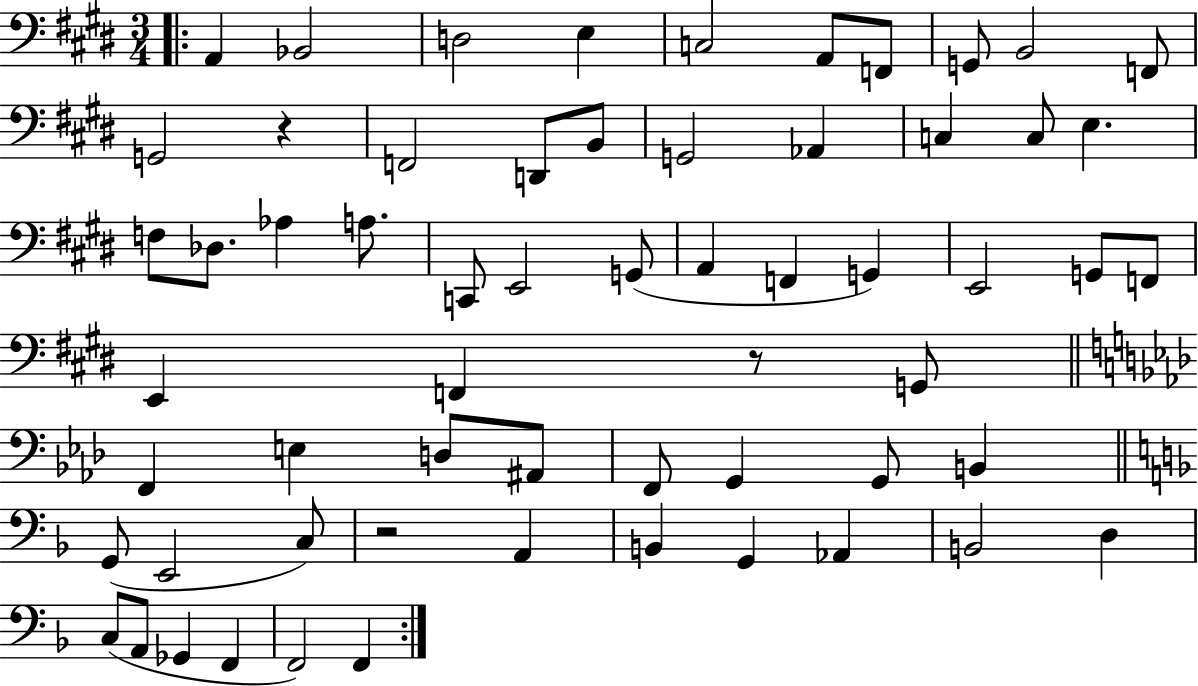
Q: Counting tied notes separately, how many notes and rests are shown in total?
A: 61